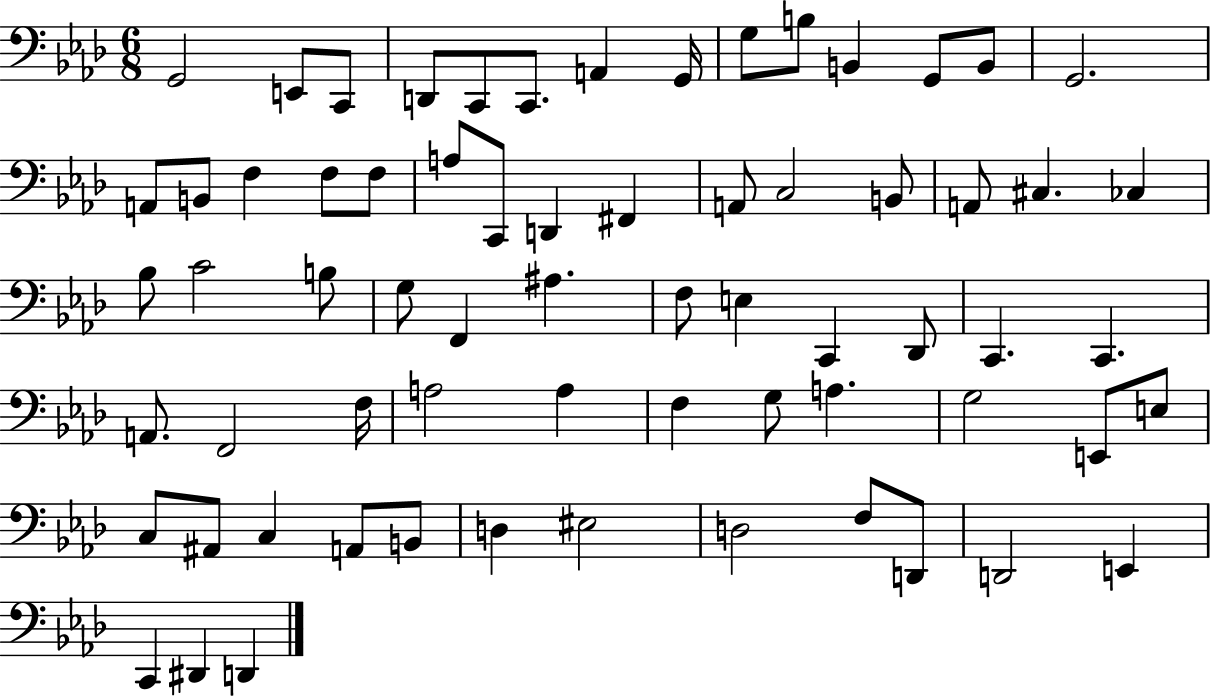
{
  \clef bass
  \numericTimeSignature
  \time 6/8
  \key aes \major
  g,2 e,8 c,8 | d,8 c,8 c,8. a,4 g,16 | g8 b8 b,4 g,8 b,8 | g,2. | \break a,8 b,8 f4 f8 f8 | a8 c,8 d,4 fis,4 | a,8 c2 b,8 | a,8 cis4. ces4 | \break bes8 c'2 b8 | g8 f,4 ais4. | f8 e4 c,4 des,8 | c,4. c,4. | \break a,8. f,2 f16 | a2 a4 | f4 g8 a4. | g2 e,8 e8 | \break c8 ais,8 c4 a,8 b,8 | d4 eis2 | d2 f8 d,8 | d,2 e,4 | \break c,4 dis,4 d,4 | \bar "|."
}